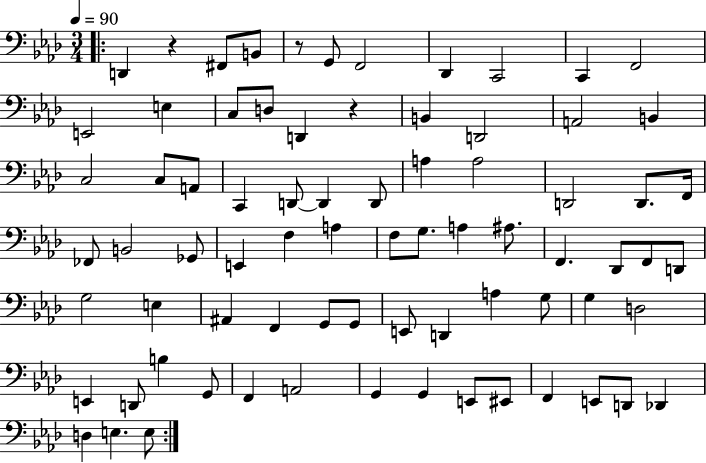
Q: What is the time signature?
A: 3/4